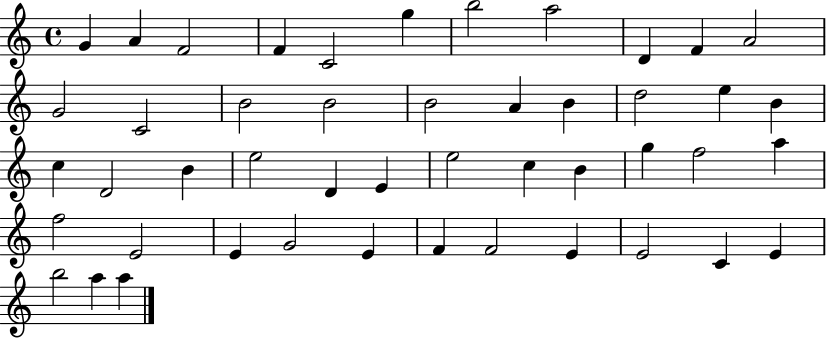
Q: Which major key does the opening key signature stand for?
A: C major